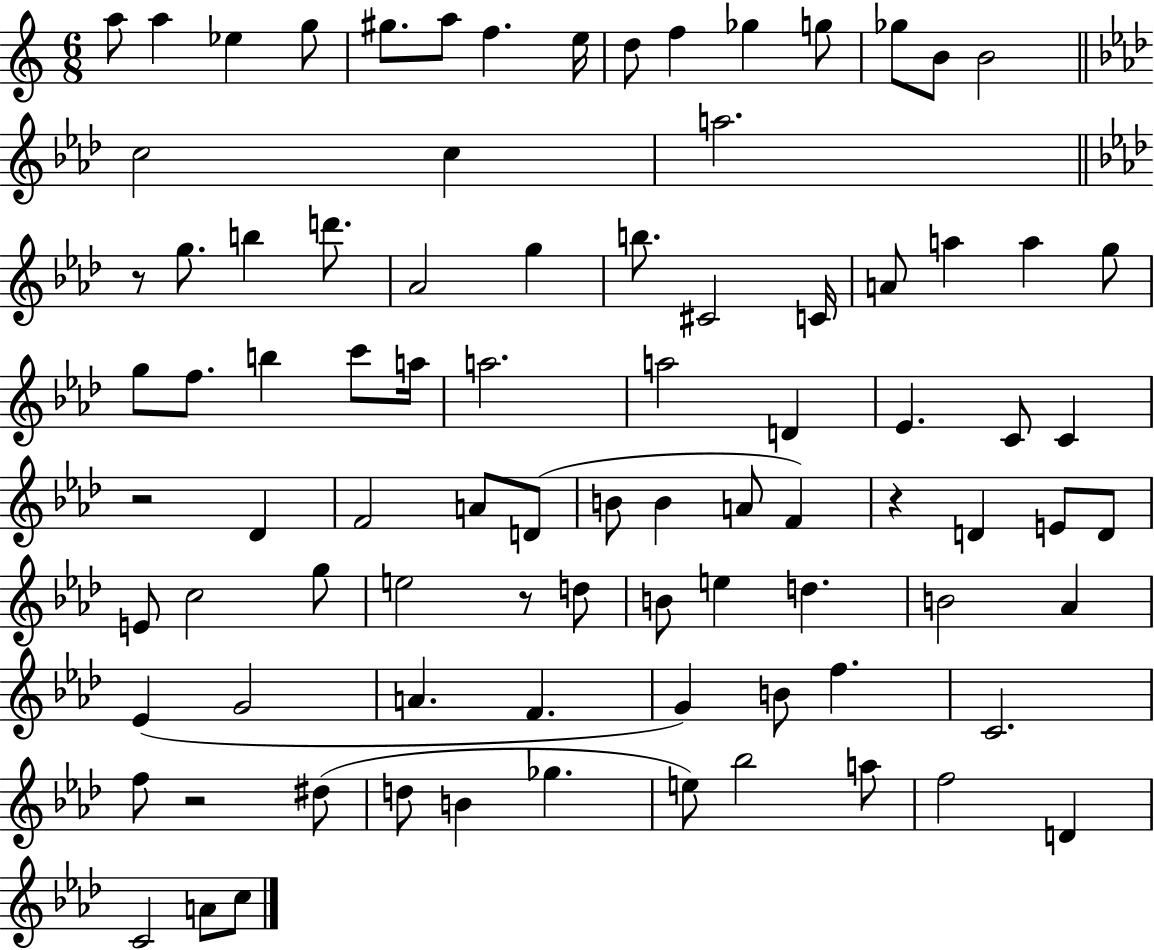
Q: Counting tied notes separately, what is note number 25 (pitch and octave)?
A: C#4